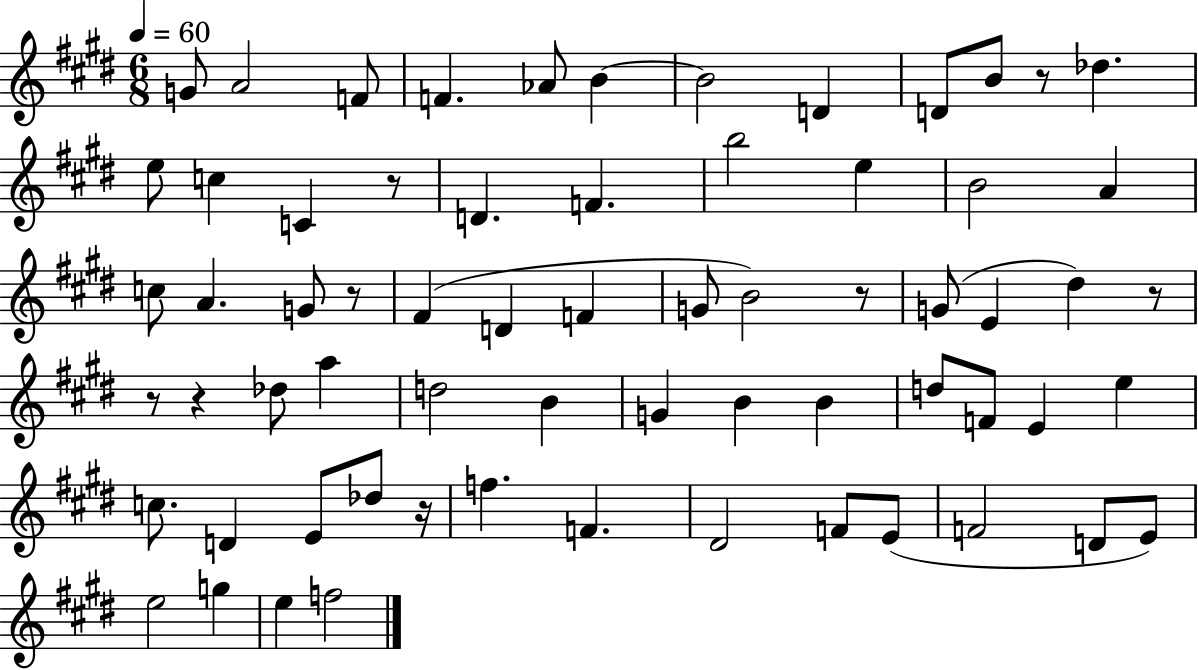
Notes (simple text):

G4/e A4/h F4/e F4/q. Ab4/e B4/q B4/h D4/q D4/e B4/e R/e Db5/q. E5/e C5/q C4/q R/e D4/q. F4/q. B5/h E5/q B4/h A4/q C5/e A4/q. G4/e R/e F#4/q D4/q F4/q G4/e B4/h R/e G4/e E4/q D#5/q R/e R/e R/q Db5/e A5/q D5/h B4/q G4/q B4/q B4/q D5/e F4/e E4/q E5/q C5/e. D4/q E4/e Db5/e R/s F5/q. F4/q. D#4/h F4/e E4/e F4/h D4/e E4/e E5/h G5/q E5/q F5/h